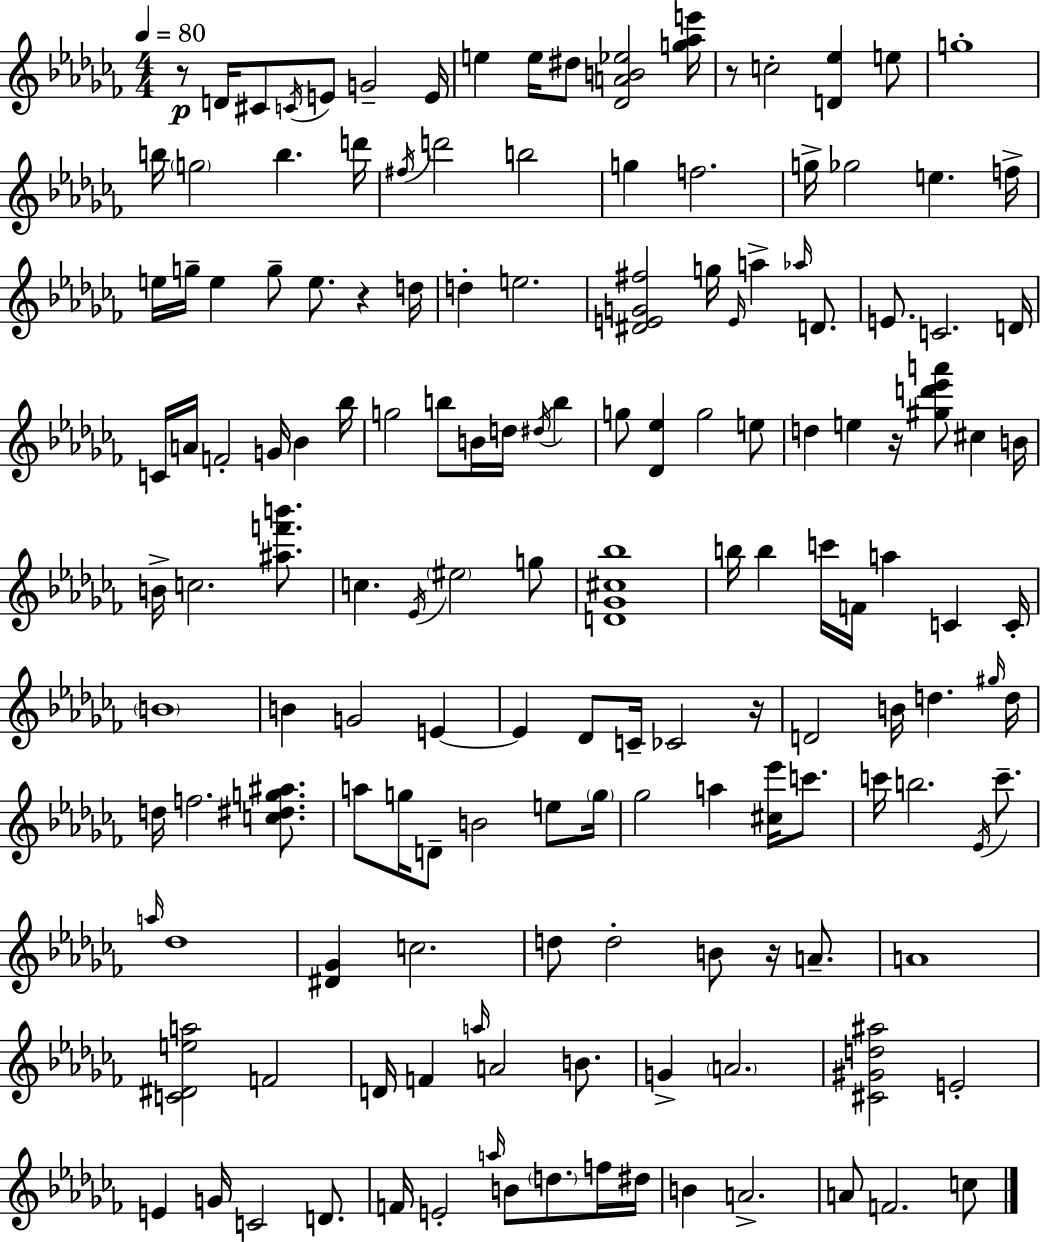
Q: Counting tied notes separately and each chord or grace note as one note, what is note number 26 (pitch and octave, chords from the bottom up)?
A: Gb5